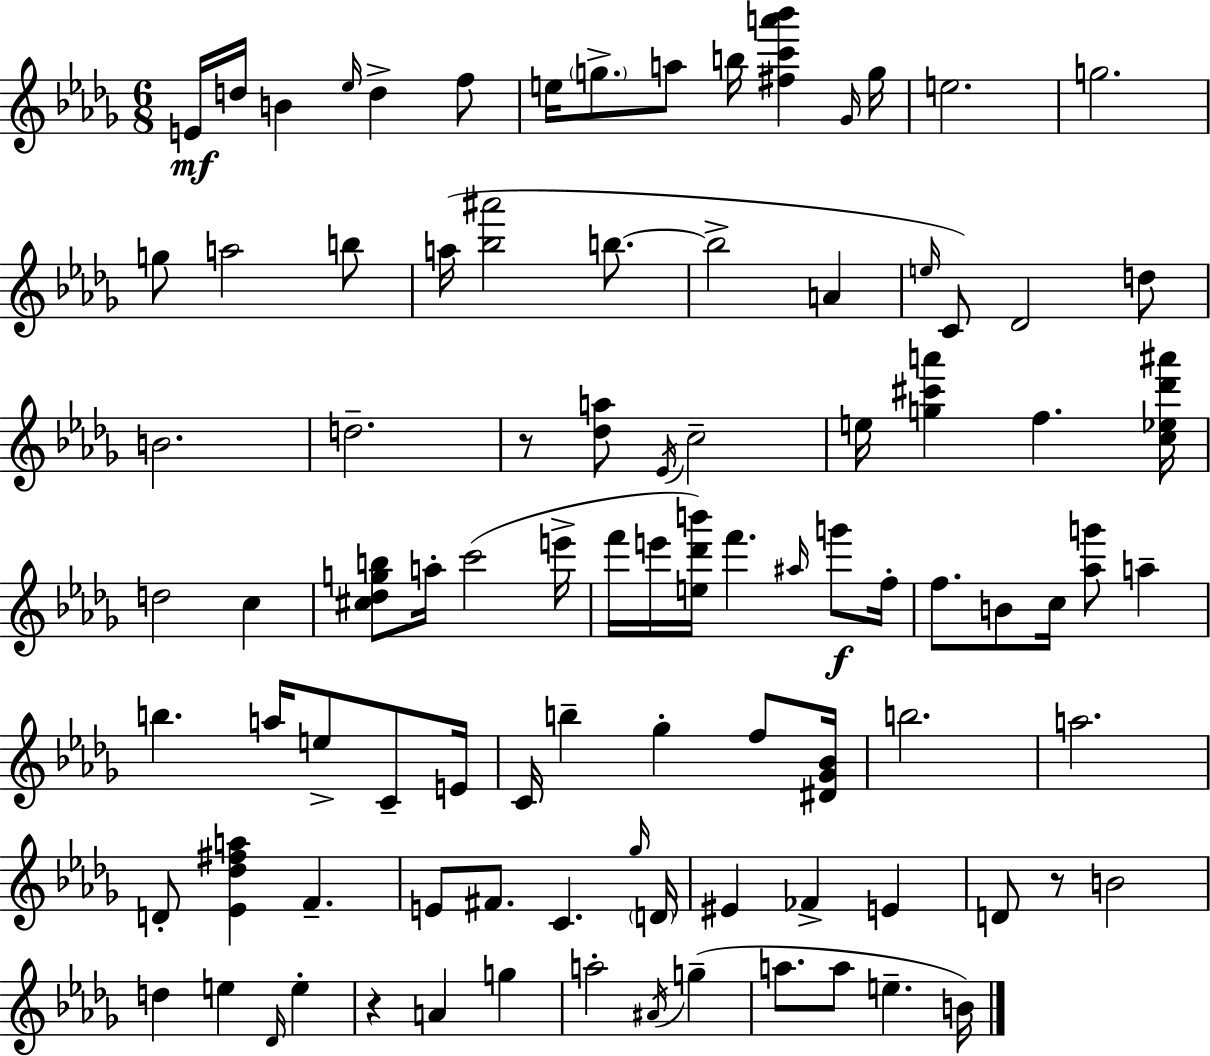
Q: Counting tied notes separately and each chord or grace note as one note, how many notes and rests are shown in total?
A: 95